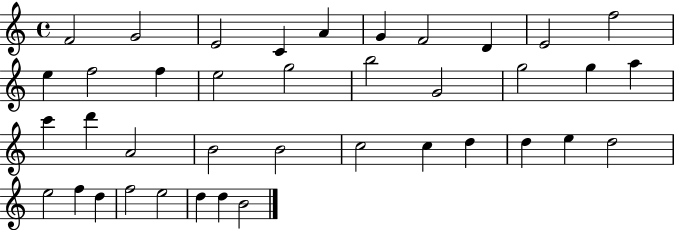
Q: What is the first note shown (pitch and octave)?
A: F4